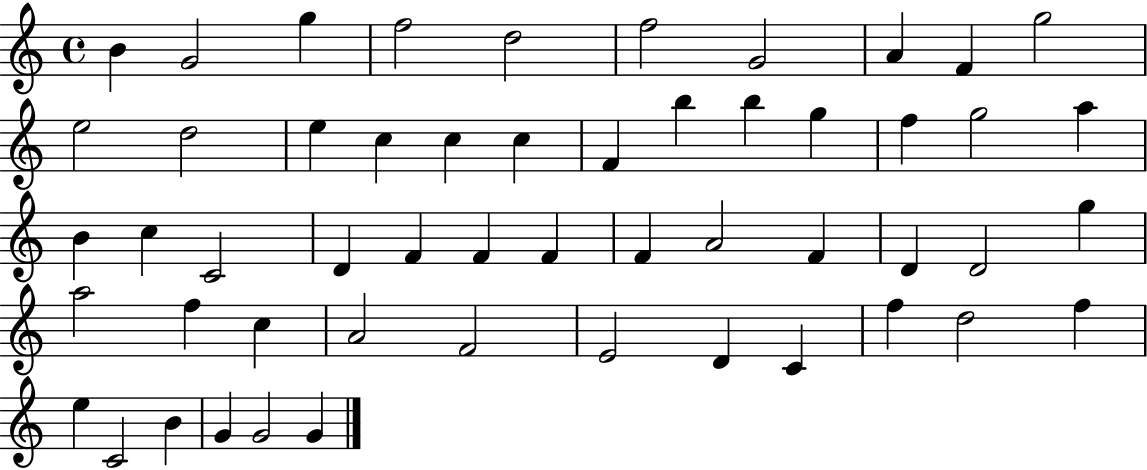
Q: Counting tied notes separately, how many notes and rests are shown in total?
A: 53